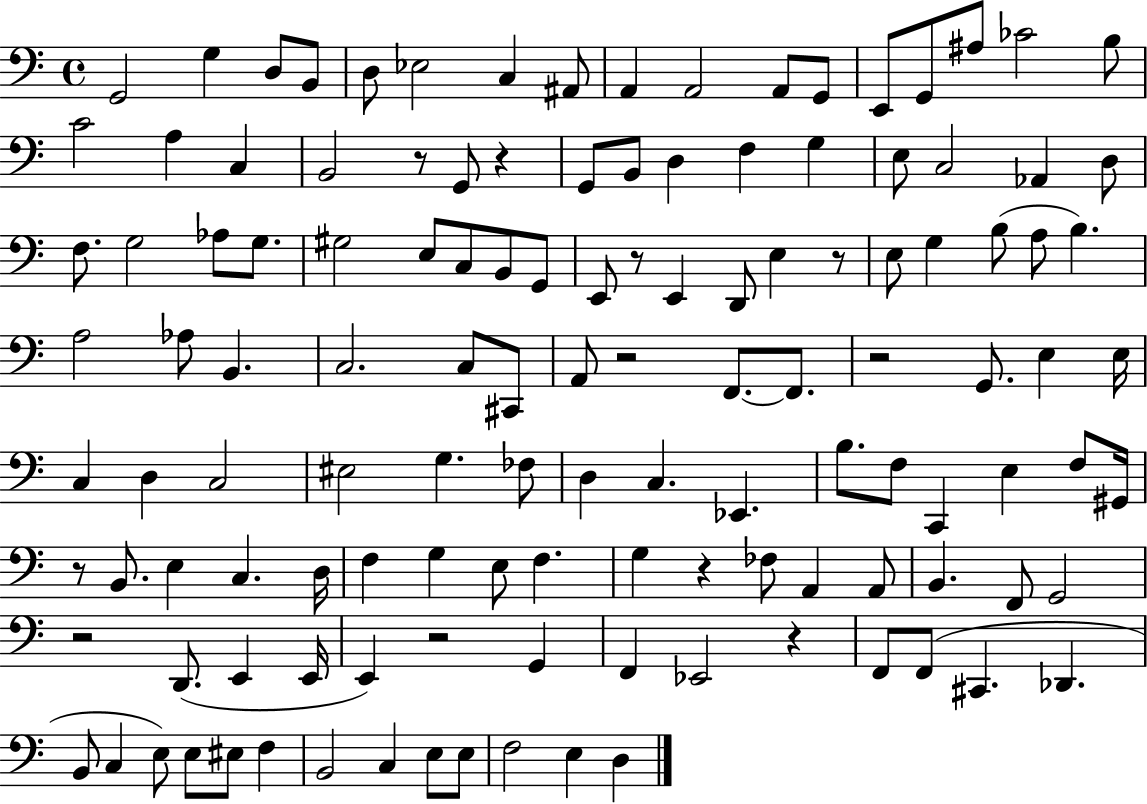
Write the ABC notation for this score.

X:1
T:
M:C
L:1/8
K:C clef=bass
G,,4 G,2 D, B,, | D, _E,4 C,2 ^A,, | A,,2 A,,4 A,, G,, | E,, G,, ^A, _C4 B, |
C4 A,2 C,2 | B,,4 z G,, z2 | G,, B,, D,2 F,2 G,2 | E, C,4 _A,,2 D, |
F,3/2 G,4 _A, G,3/2 | ^G,4 E, C, B,, =G,, | E,, z E,,2 D,, E,2 z | E, G,2 (B, A, B,3) |
A,4 _A, B,,3 | C,6 C, ^C,, | A,, z4 F,,3/2- F,,3/2 | z4 G,,3/2 E,2 E,/2 |
C,2 D,2 C,4 | ^E,4 G,3 _F, | D,2 C,3 _E,,3 | B,3/2 F, C,,2 E,2 F, ^G,,/2 |
z B,,3/2 E,2 C,3 D,/2 | F,2 G,2 E, F,3 | G,2 z2 _F, A,,2 A,, | B,,3 F,, G,,4 |
z4 (D,,3/2 E,,2 E,,/2 | E,,2) z4 G,,2 | F,,2 _E,,4 z2 | F,, (F,, ^C,,3 _D,,3 |
B,, C,2 E,) E, ^E, F,2 | B,,4 C,2 E, E, | F,4 E,2 D,2 |]